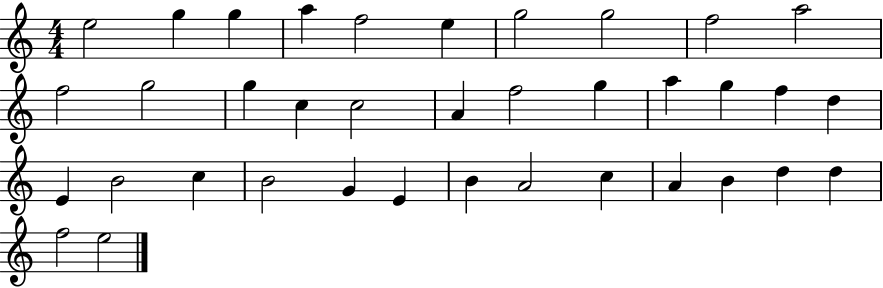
E5/h G5/q G5/q A5/q F5/h E5/q G5/h G5/h F5/h A5/h F5/h G5/h G5/q C5/q C5/h A4/q F5/h G5/q A5/q G5/q F5/q D5/q E4/q B4/h C5/q B4/h G4/q E4/q B4/q A4/h C5/q A4/q B4/q D5/q D5/q F5/h E5/h